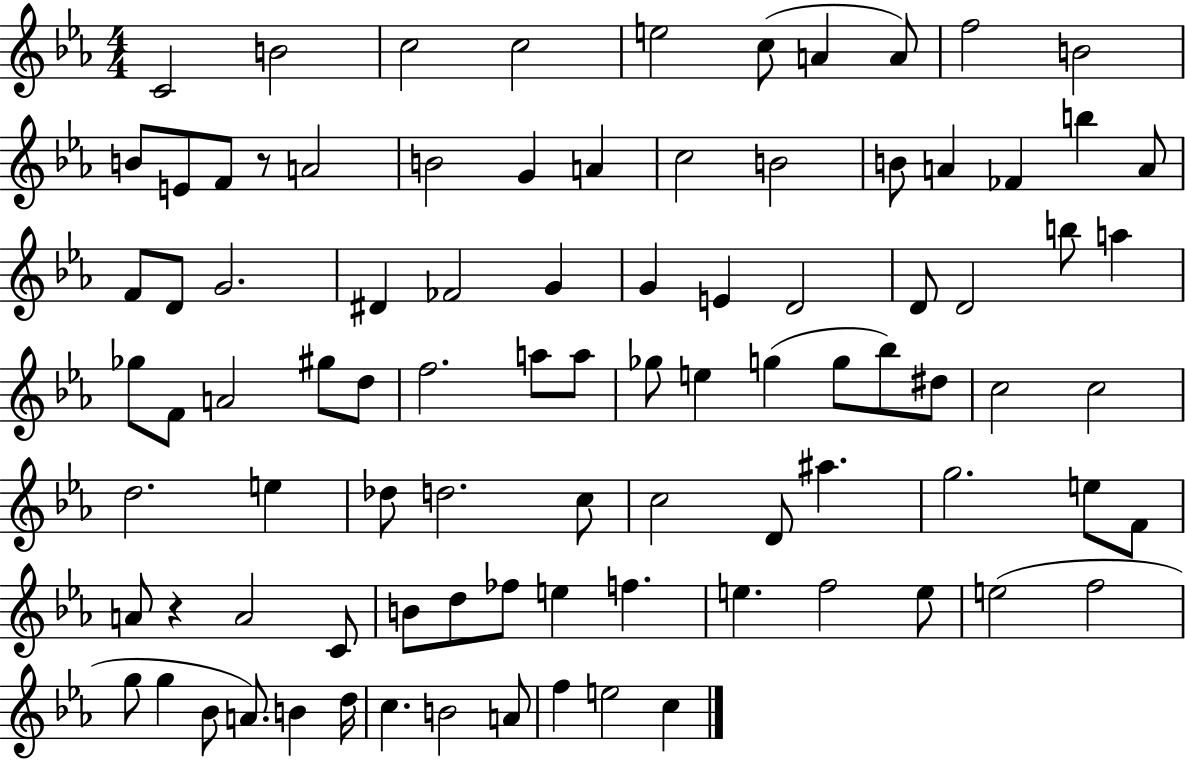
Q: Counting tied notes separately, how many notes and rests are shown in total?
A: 91